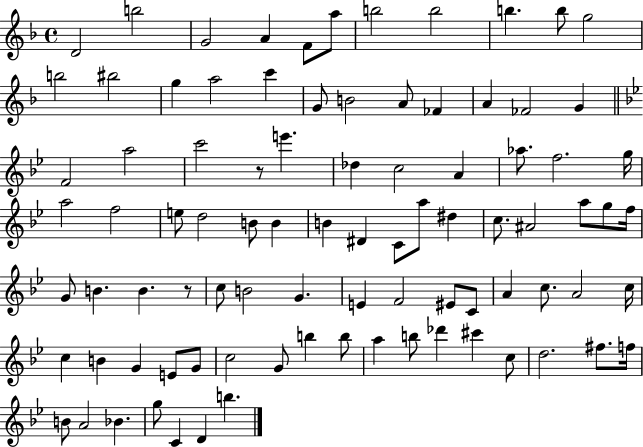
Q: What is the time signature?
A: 4/4